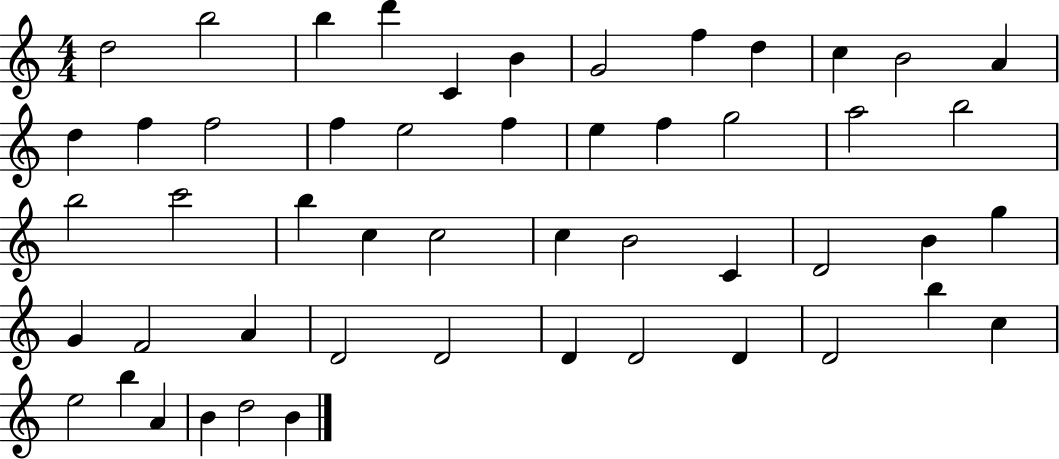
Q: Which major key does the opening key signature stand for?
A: C major